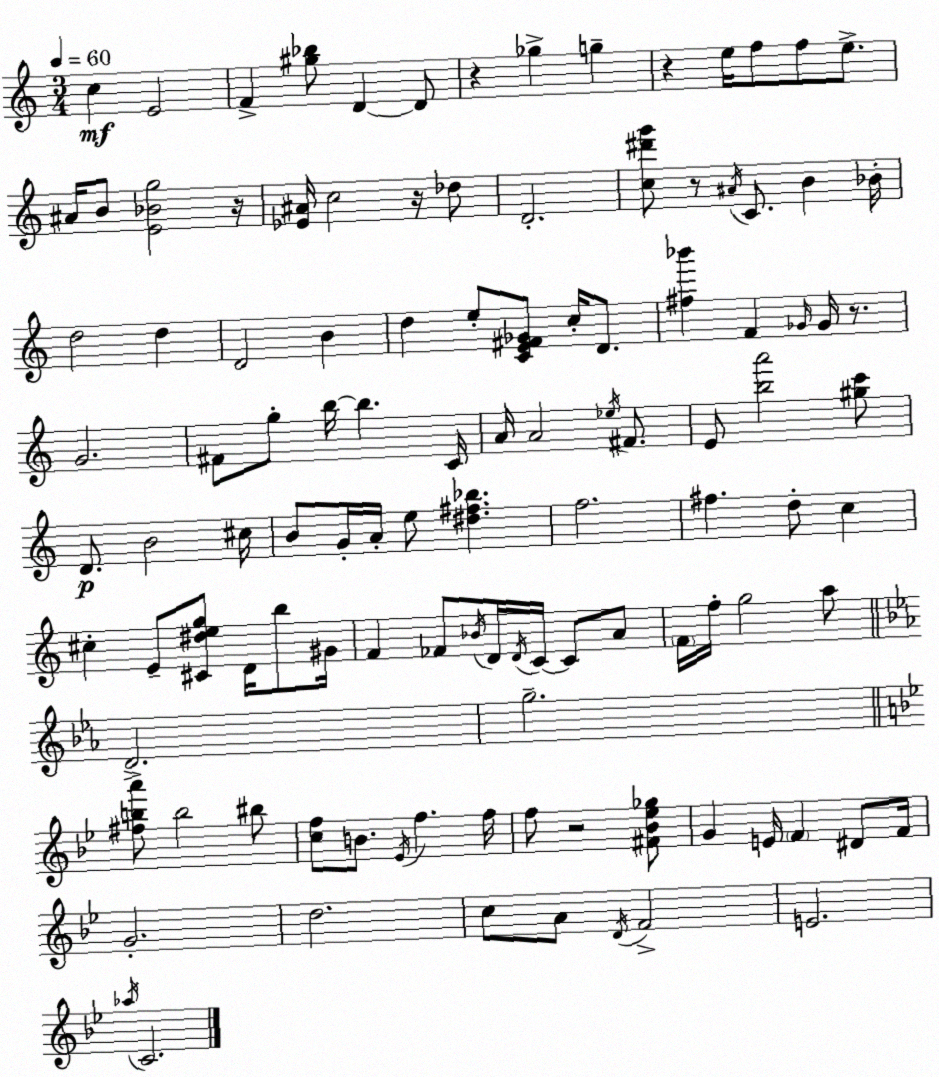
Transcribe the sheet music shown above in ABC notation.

X:1
T:
M:3/4
L:1/8
Q:1/4=60
K:Am
!mf!c2 E4 | !accent!F2 [^g_b] D2- D | z2 !accent!_g2 !tenuto!=g2 | z2 e/2 f f !accent!e3/2 |
^A/2 B [E_Bg]4 z/2 | [_E^A]/2 c4 z/2 _d | .D6 | [c^d'g'] z {/^A/2} C3/2 B2 ._B/2 |
d4 d2 | D4 B2 | d2 .e [CE^F_G] .c/2 D3/2 | [^f_b']2 =F2 {_G/2} _G/2 z3/2 |
G6 | ^F .g b/2- b3 C/2 | A/2 A4 {/_e/2} ^F3/2 | E [ba']4 [^gc'] |
!p!D3/2 B4 ^c/2 | B .G/2 .A/2 e [^d^f_b]3 | f6 | ^f3 .d c2 |
.^c2 !tenuto!E [^C^deg] =D/2 b ^G/2 | F2 _F {/_B/2} D/2 {/D/2} C/2- C A | F/2 .f/2 g4 a ||
K:Eb
!accent!D6 | !tenuto!g6 ||
K:Bb
[^f=ba'] =b4 ^b | [cf] =B3/2 {/E/2} f3 f/2 | f z4 [^FBe_g] | G2 =E/2 F2 ^D F/2 |
.G6 | d6 | c A {/D/2} !accent!F4 | =E6 |
{/_a/2} C6 |]